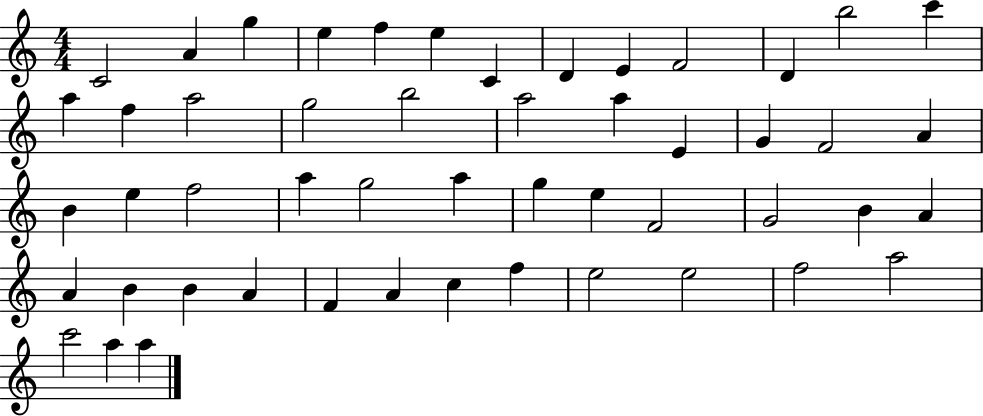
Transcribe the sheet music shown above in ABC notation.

X:1
T:
M:4/4
L:1/8
K:C
C4 A2 g2 | e2 f2 e2 C2 | D2 E2 F4 | D2 b4 c'2 |
a2 f2 a4 | g4 b4 | a4 a2 E2 | G2 F4 A2 |
B2 e2 f4 | a2 g4 a2 | g2 e2 F4 | G4 B2 A2 |
A2 B2 B2 A2 | F2 A2 c2 f2 | e4 e4 | f4 a4 |
c'4 a2 a2 |]